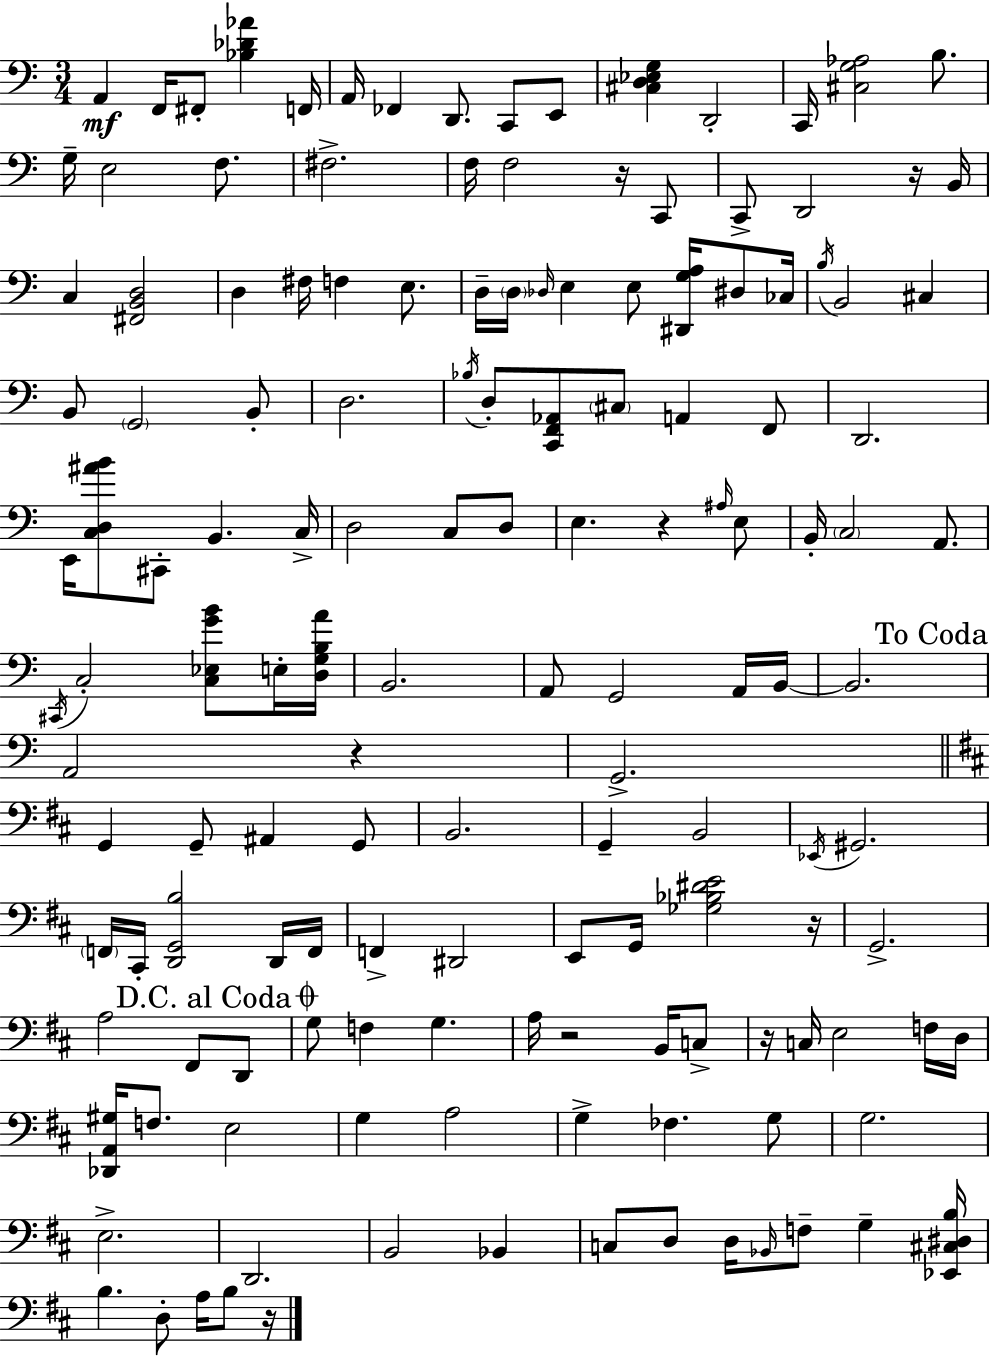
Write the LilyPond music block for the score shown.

{
  \clef bass
  \numericTimeSignature
  \time 3/4
  \key a \minor
  a,4\mf f,16 fis,8-. <bes des' aes'>4 f,16 | a,16 fes,4 d,8. c,8 e,8 | <cis d ees g>4 d,2-. | c,16 <cis g aes>2 b8. | \break g16-- e2 f8. | fis2.-> | f16 f2 r16 c,8 | c,8-> d,2 r16 b,16 | \break c4 <fis, b, d>2 | d4 fis16 f4 e8. | d16-- \parenthesize d16 \grace { des16 } e4 e8 <dis, g a>16 dis8 ces16 | \acciaccatura { b16 } b,2 cis4 | \break b,8 \parenthesize g,2 b,8-. | d2. | \acciaccatura { bes16 } d8-. <c, f, aes,>8 \parenthesize cis8 a,4 f,8 | d,2. | \break e,16 <c d ais' b'>8 cis,8-. b,4. c16-> | d2 c8 d8 | e4. r4 \grace { ais16 } e8 | b,16-. \parenthesize c2 a,8. | \break \acciaccatura { cis,16 } c2-. <c ees g' b'>8 e16-. <d g b a'>16 | b,2. | a,8 g,2 a,16 b,16~ | b,2. | \break \once \override Score.RehearsalMark.break-visibility = #begin-of-line-invisible \once \override Score.RehearsalMark.self-alignment-X = #RIGHT \mark "To Coda" a,2 r4 | g,2.-> | \bar "||" \break \key d \major g,4 g,8-- ais,4 g,8 | b,2. | g,4-- b,2 | \acciaccatura { ees,16 } gis,2. | \break \parenthesize f,16 cis,16-. <d, g, b>2 d,16 f,16 | f,4-> dis,2 | e,8 g,16 <ges bes dis' e'>2 r16 | g,2.-> | \break a2 fis,8 d,8 | \once \override Score.RehearsalMark.break-visibility = #begin-of-line-invisible \once \override Score.RehearsalMark.self-alignment-X = #RIGHT \mark "D.C. al Coda" <>^\markup { \musicglyph "scripts.coda" } g8 f4 g4. | a16 r2 b,16 c8-> | r16 c16 e2 f16 d16 | \break <des, a, gis>16 f8. e2 | g4 a2 | g4-> fes4. g8 | g2. | \break e2.-> | d,2. | b,2 bes,4 | c8 d8 d16 \grace { bes,16 } f8-- g4-- <ees, cis dis b>16 | \break b4. d8-. a16 b8 r16 | \bar "|."
}